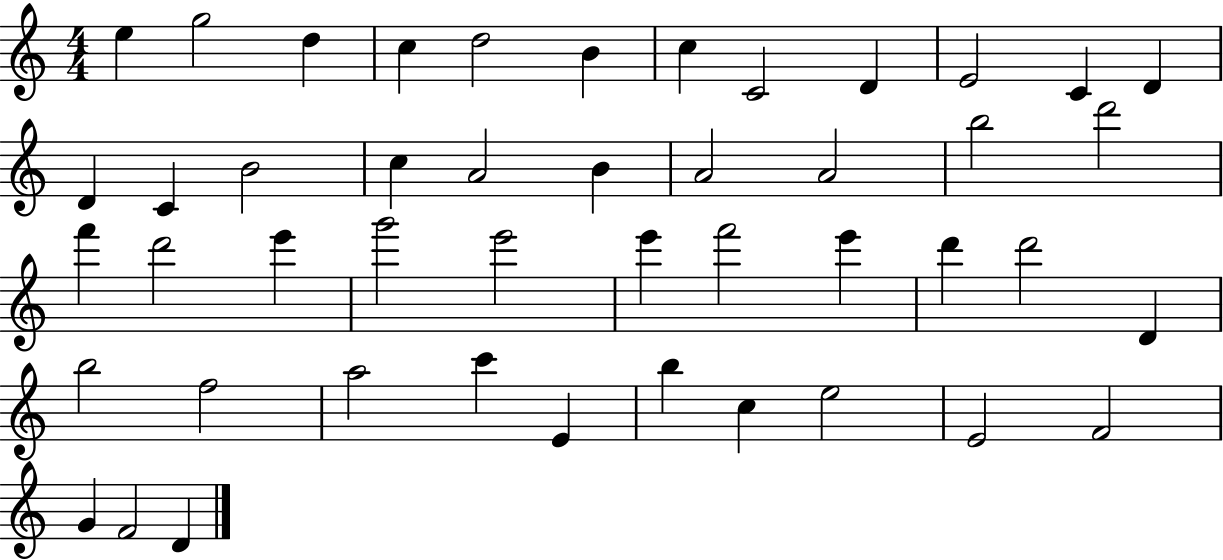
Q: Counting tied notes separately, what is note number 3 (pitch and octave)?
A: D5